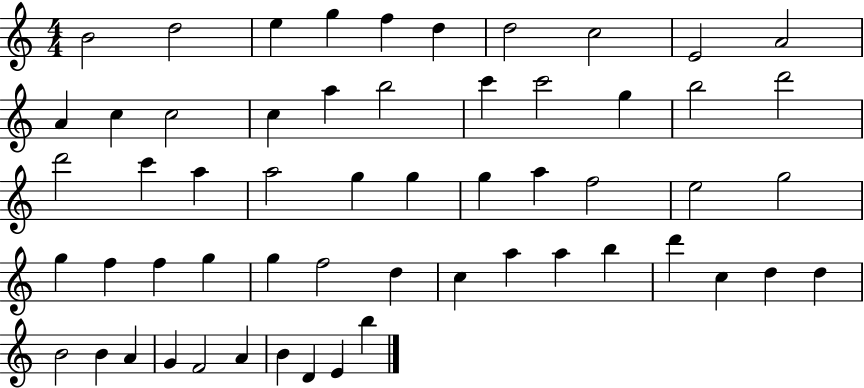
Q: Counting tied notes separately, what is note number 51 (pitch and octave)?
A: G4